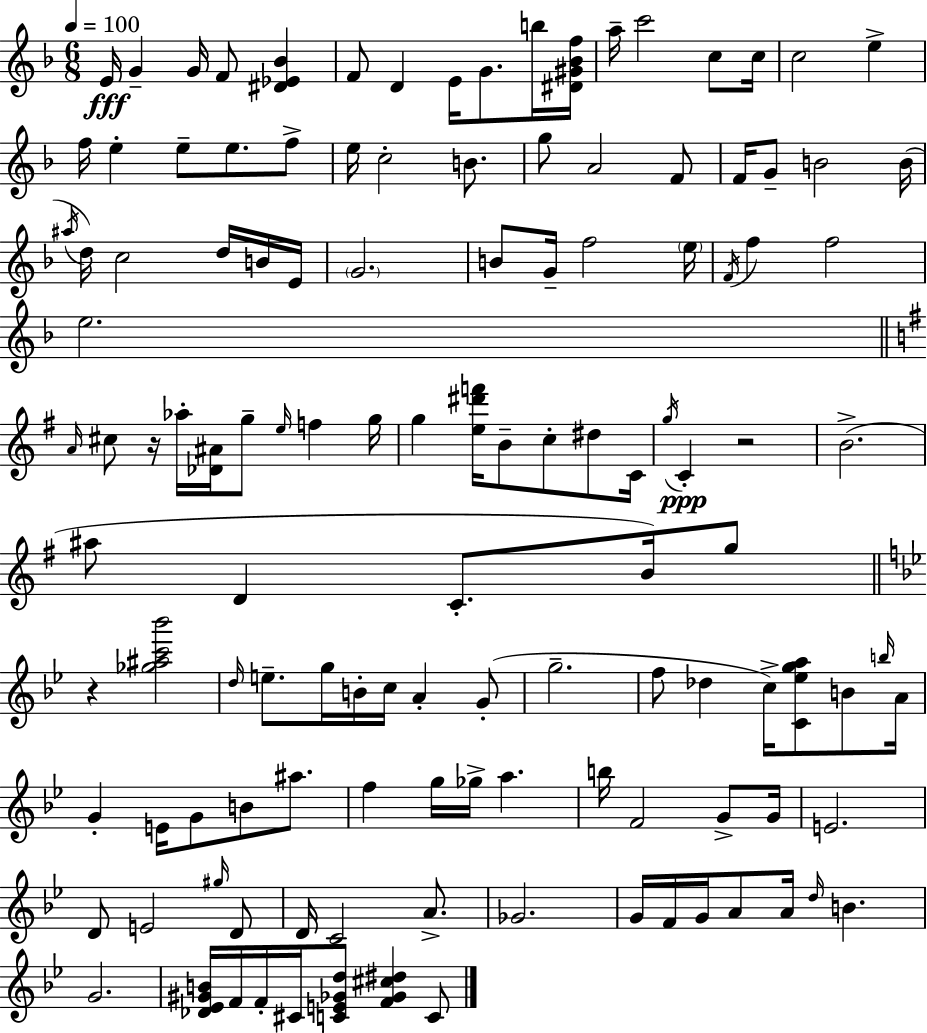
E4/s G4/q G4/s F4/e [D#4,Eb4,Bb4]/q F4/e D4/q E4/s G4/e. B5/s [D#4,G#4,Bb4,F5]/s A5/s C6/h C5/e C5/s C5/h E5/q F5/s E5/q E5/e E5/e. F5/e E5/s C5/h B4/e. G5/e A4/h F4/e F4/s G4/e B4/h B4/s {A#5/s} D5/s C5/h D5/s B4/s E4/s G4/h. B4/e G4/s F5/h E5/s {F4/s} F5/q F5/h E5/h. {A4/s} C#5/e R/s Ab5/s [Db4,A#4]/s G5/e {E5/s} F5/q G5/s G5/q [E5,D#6,F6]/s B4/e C5/e D#5/e C4/s {G5/s} C4/q R/h B4/h. A#5/e D4/q C4/e. B4/s G5/e R/q [Gb5,A#5,C6,Bb6]/h {D5/s} E5/e. G5/s B4/s C5/s A4/q G4/e G5/h. F5/e Db5/q C5/s [C4,Eb5,G5,A5]/e B4/e {B5/s} A4/s G4/q E4/s G4/e B4/e A#5/e. F5/q G5/s Gb5/s A5/q. B5/s F4/h G4/e G4/s E4/h. D4/e E4/h {G#5/s} D4/e D4/s C4/h A4/e. Gb4/h. G4/s F4/s G4/s A4/e A4/s {D5/s} B4/q. G4/h. [Db4,Eb4,G#4,B4]/s F4/s F4/s C#4/s [C4,E4,Gb4,D5]/e [F4,Gb4,C#5,D#5]/q C4/e